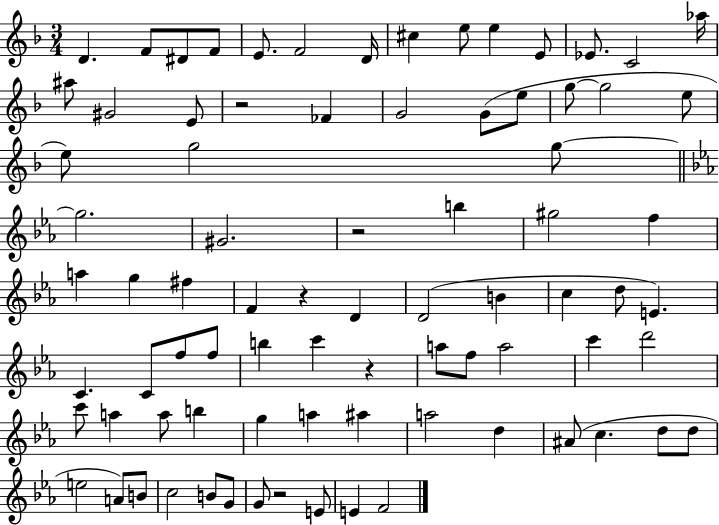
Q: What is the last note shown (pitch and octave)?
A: F4